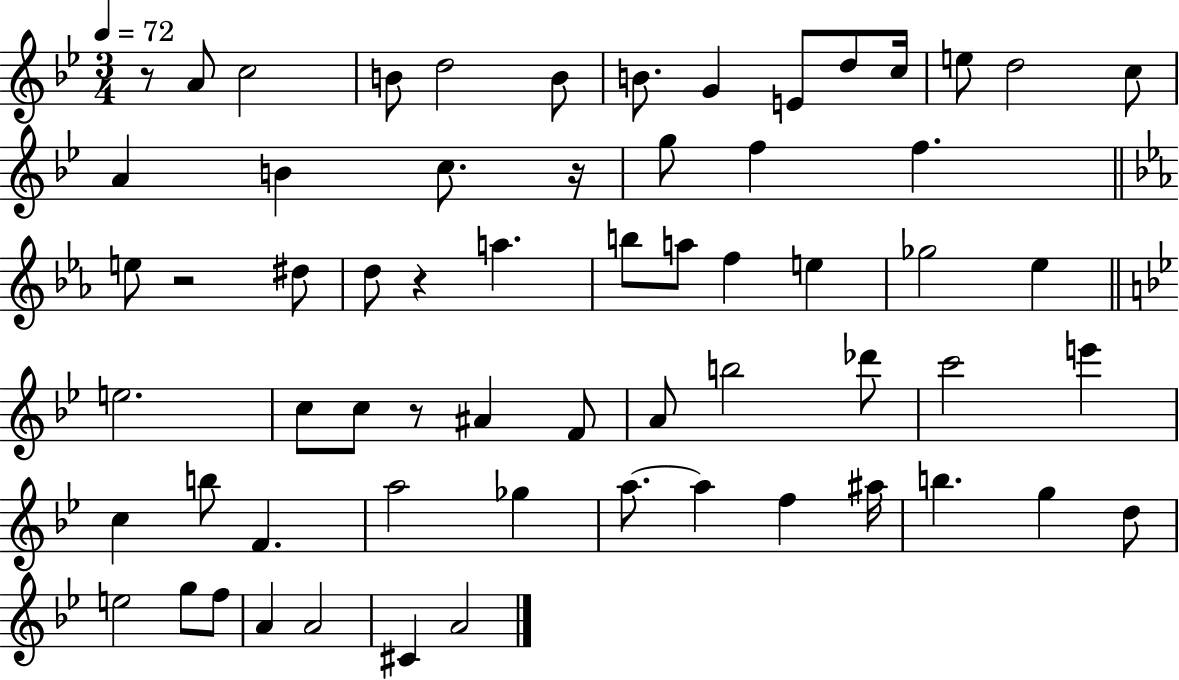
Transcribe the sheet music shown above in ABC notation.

X:1
T:
M:3/4
L:1/8
Q:1/4=72
K:Bb
z A c4 | =B d4 =B | =B3/2 G2 =E d c/2 | =e d4 c |
A2 =B2 c3/2 z/2 | g f2 f3 ||
K:Eb
=e z4 ^d | d z2 =a3 | =b =a f2 =e2 | _g4 e2 ||
K:Bb
=e6 | c c z ^A2 F | A =b4 _d' | c'4 =e'2 |
c2 =b F3 | a4 _g2 | a3/2- a2 f2 ^a/2 | =b3 g2 d |
=e4 g f | A2 A4 | ^C2 A4 |]